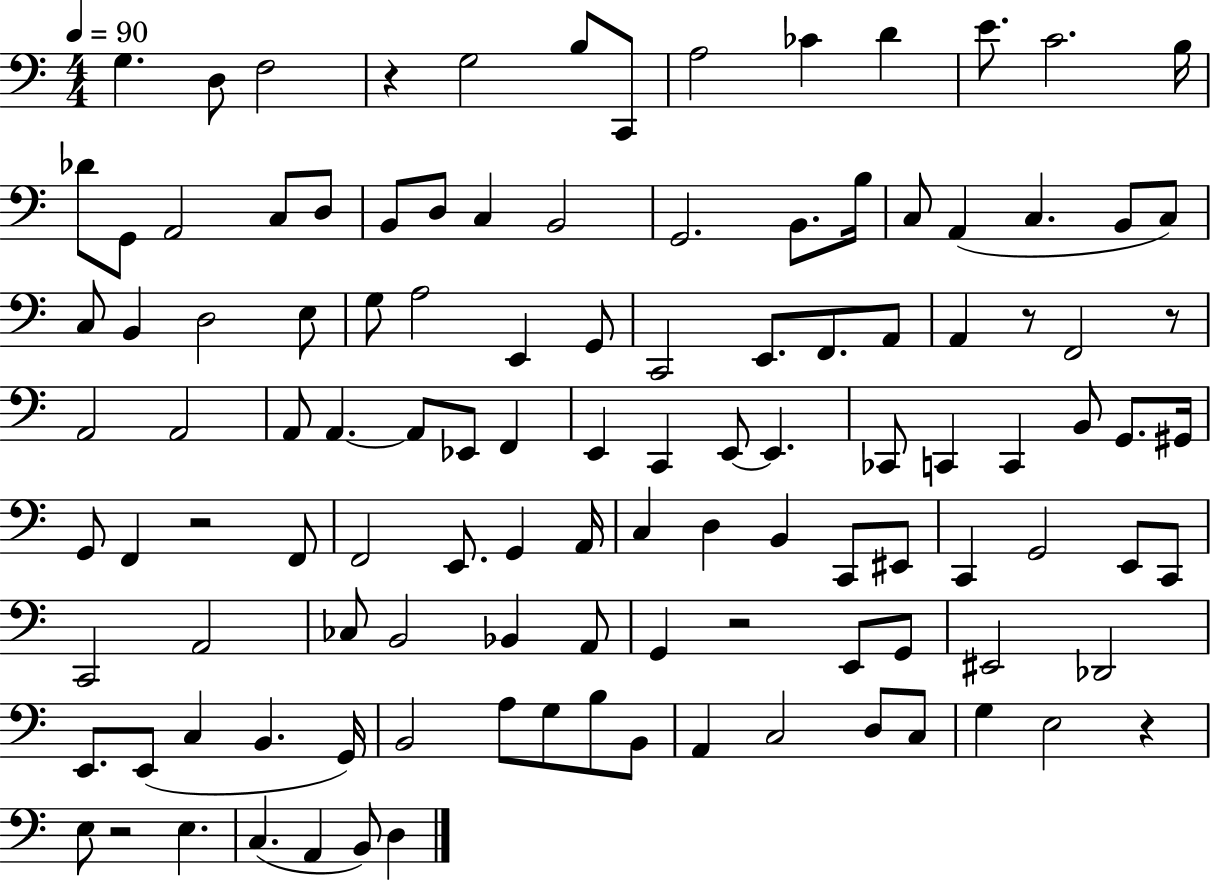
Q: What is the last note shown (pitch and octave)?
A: D3